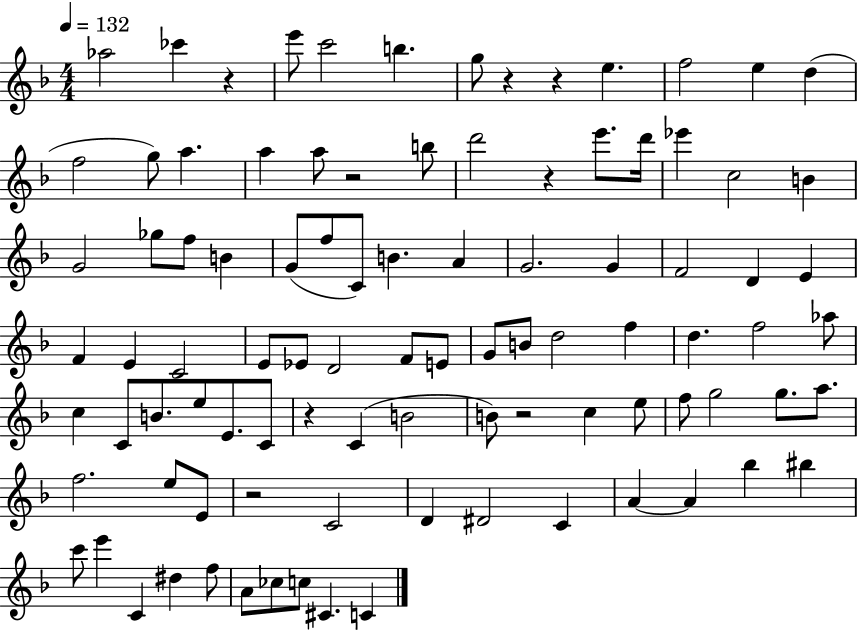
Ab5/h Cb6/q R/q E6/e C6/h B5/q. G5/e R/q R/q E5/q. F5/h E5/q D5/q F5/h G5/e A5/q. A5/q A5/e R/h B5/e D6/h R/q E6/e. D6/s Eb6/q C5/h B4/q G4/h Gb5/e F5/e B4/q G4/e F5/e C4/e B4/q. A4/q G4/h. G4/q F4/h D4/q E4/q F4/q E4/q C4/h E4/e Eb4/e D4/h F4/e E4/e G4/e B4/e D5/h F5/q D5/q. F5/h Ab5/e C5/q C4/e B4/e. E5/e E4/e. C4/e R/q C4/q B4/h B4/e R/h C5/q E5/e F5/e G5/h G5/e. A5/e. F5/h. E5/e E4/e R/h C4/h D4/q D#4/h C4/q A4/q A4/q Bb5/q B#5/q C6/e E6/q C4/q D#5/q F5/e A4/e Cb5/e C5/e C#4/q. C4/q